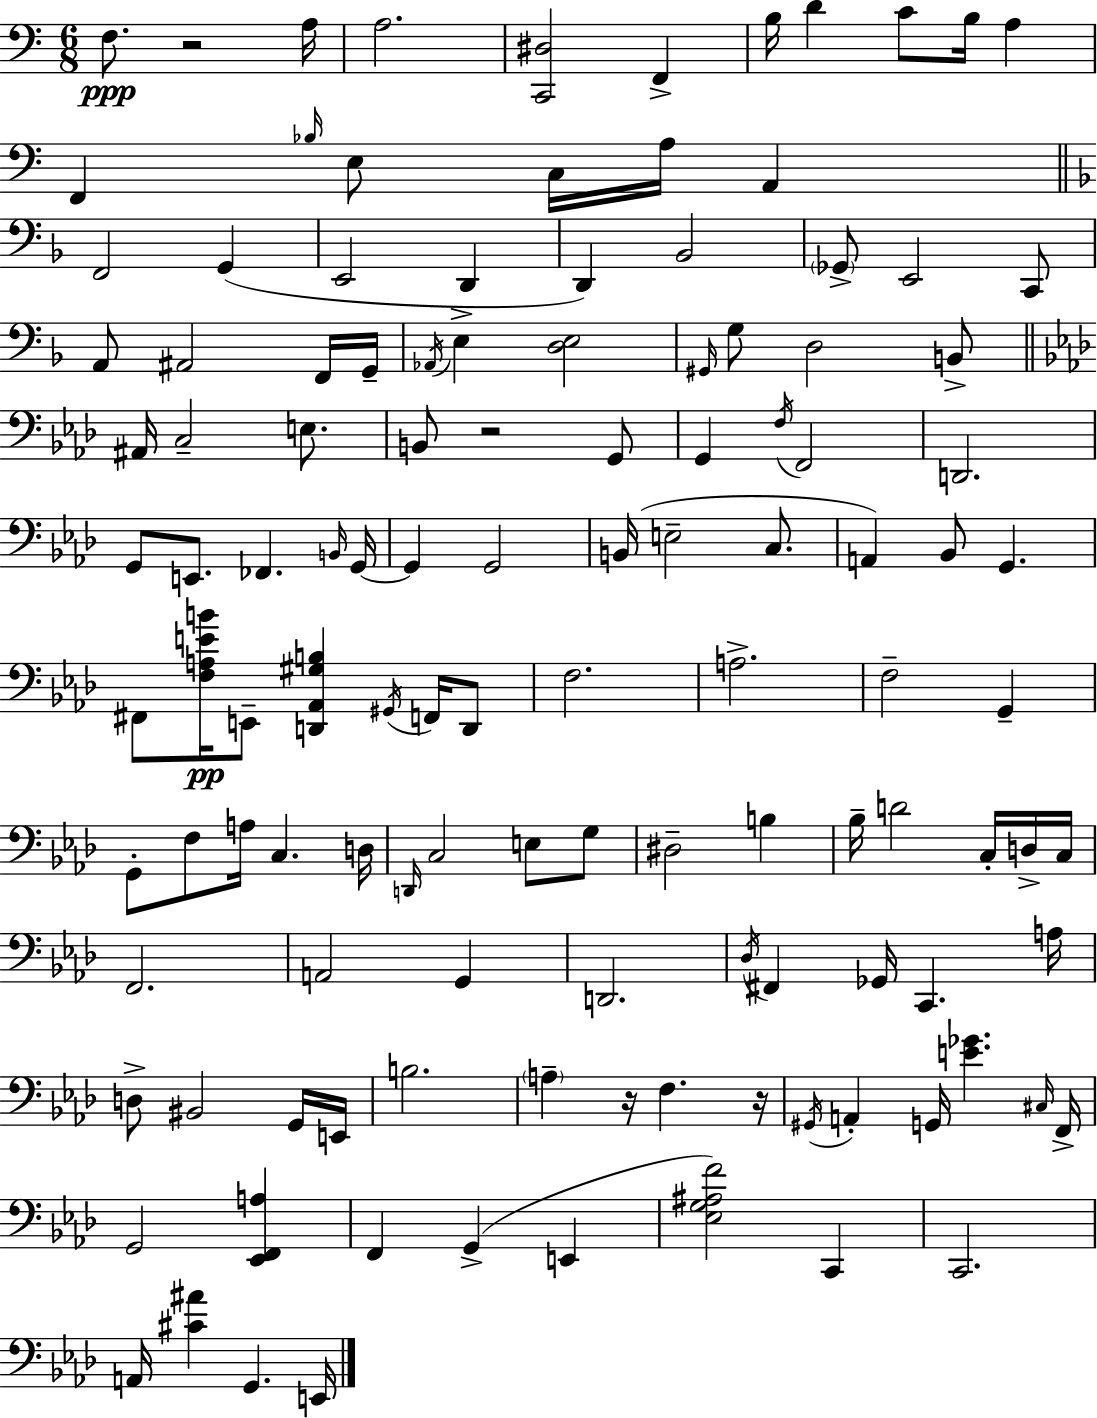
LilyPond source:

{
  \clef bass
  \numericTimeSignature
  \time 6/8
  \key c \major
  f8.\ppp r2 a16 | a2. | <c, dis>2 f,4-> | b16 d'4 c'8 b16 a4 | \break f,4 \grace { bes16 } e8 c16 a16 a,4 | \bar "||" \break \key f \major f,2 g,4( | e,2 d,4 | d,4) bes,2 | \parenthesize ges,8-> e,2 c,8 | \break a,8 ais,2 f,16 g,16-- | \acciaccatura { aes,16 } e4-> <d e>2 | \grace { gis,16 } g8 d2 b,8-> | \bar "||" \break \key f \minor ais,16 c2-- e8. | b,8 r2 g,8 | g,4 \acciaccatura { f16 } f,2 | d,2. | \break g,8 e,8. fes,4. \grace { b,16 } g,16~ | g,4 g,2 | b,16( e2-- c8. | a,4) bes,8 g,4. | \break fis,8 <f a e' b'>16\pp e,8-- <d, aes, gis b>4 \acciaccatura { gis,16 } f,16 d,8 | f2. | a2.-> | f2-- g,4-- | \break g,8-. f8 a16 c4. d16 | \grace { d,16 } c2 e8 g8 | dis2-- b4 | bes16-- d'2 c16-. d16-> c16 | \break f,2. | a,2 g,4 | d,2. | \acciaccatura { des16 } fis,4 ges,16 c,4. a16 | \break d8-> bis,2 g,16 e,16 | b2. | \parenthesize a4-- r16 f4. r16 | \acciaccatura { gis,16 } a,4-. g,16 <e' ges'>4. \grace { cis16 } f,16-> | \break g,2 <ees, f, a>4 | f,4 g,4->( e,4 | <ees g ais f'>2) c,4 | c,2. | \break a,16 <cis' ais'>4 g,4. e,16 | \bar "|."
}